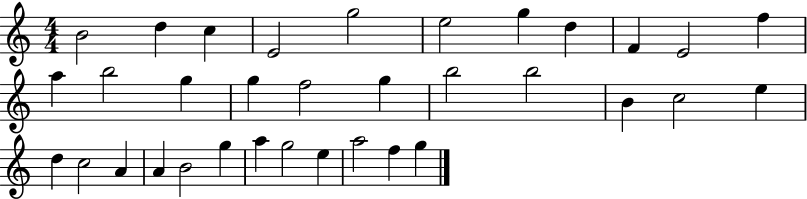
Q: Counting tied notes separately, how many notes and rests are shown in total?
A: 34